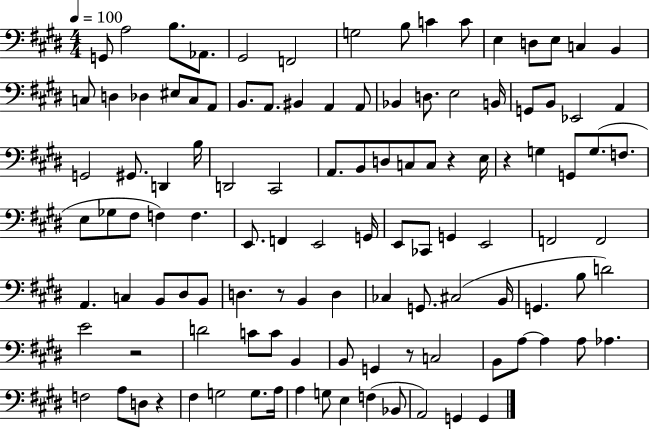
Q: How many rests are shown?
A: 6